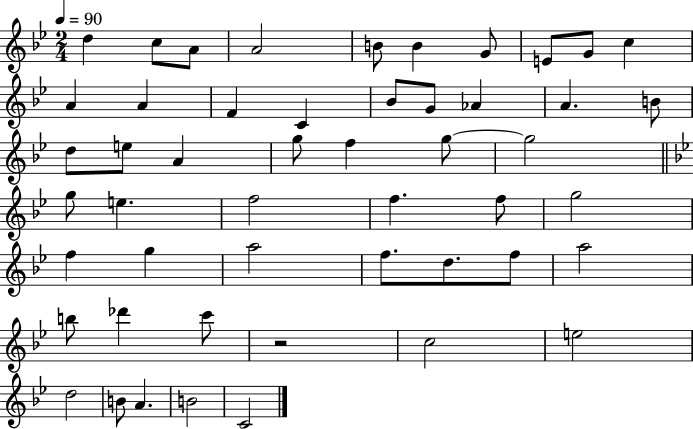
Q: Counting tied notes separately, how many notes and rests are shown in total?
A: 50